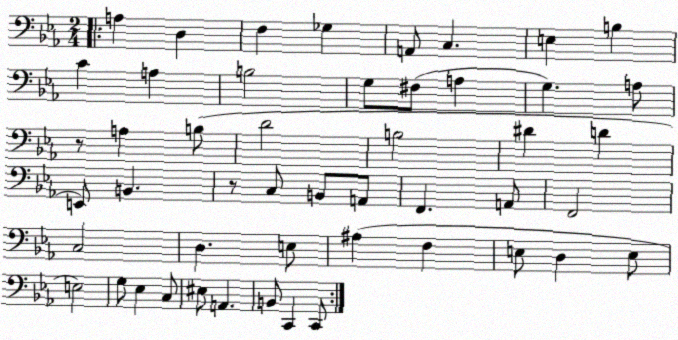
X:1
T:
M:2/4
L:1/8
K:Eb clef=bass
|: =A,2 D,2 | F,2 _G,2 | =A,, C,3 | =E,2 =B,2 |
C2 =A,2 | =B,4 | G, (^F, =A,2 | G,3) =A, |
z =A,2 (=B, | D4 | =B,4 | ^D2 =D2 |
=E,,) =B,,3 | z C, =B,, =A,, | F,,3 =A,, | F,,4 |
C,4 | D,3 =E, | (^A,2 F,2 | =E, D,2 =E, |
=E,4) | G, E,2 C, | ^E, =A,,3 | =B,, C,,2 C,, :|